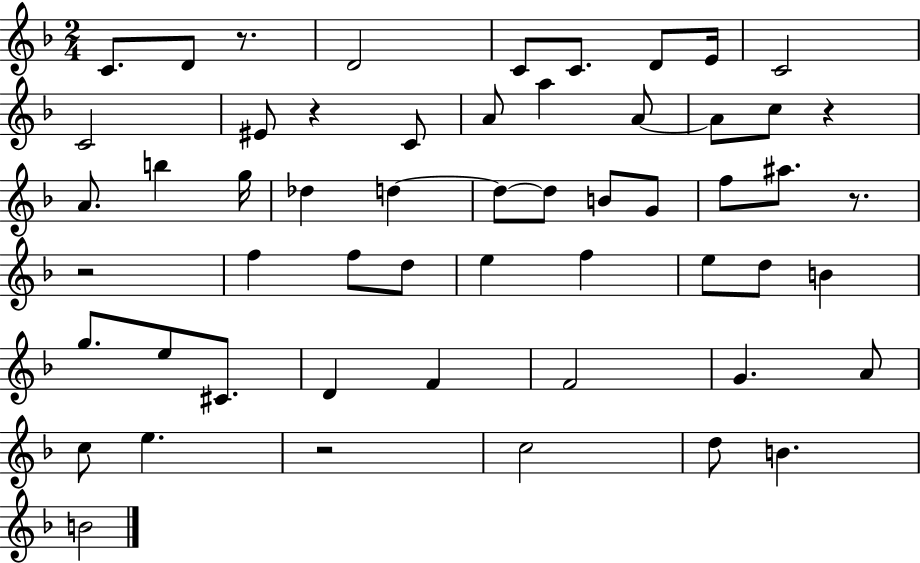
X:1
T:
M:2/4
L:1/8
K:F
C3/2 D z3/2 | D4 | C C3/2 D E/2 | C4 |
C4 | ^E z2 C | A a2 A- | A c z2 |
A3/2 =b2 g/2 | _d2 =d2- | d- d =B G | f ^a3/2 z3/2 |
z4 | f2 f d | e2 f2 | e d =B2 |
g3/2 e ^C3/2 | D2 F2 | F4 | G3 A |
c e3 | z4 | c4 | d =B3 |
=B4 |]